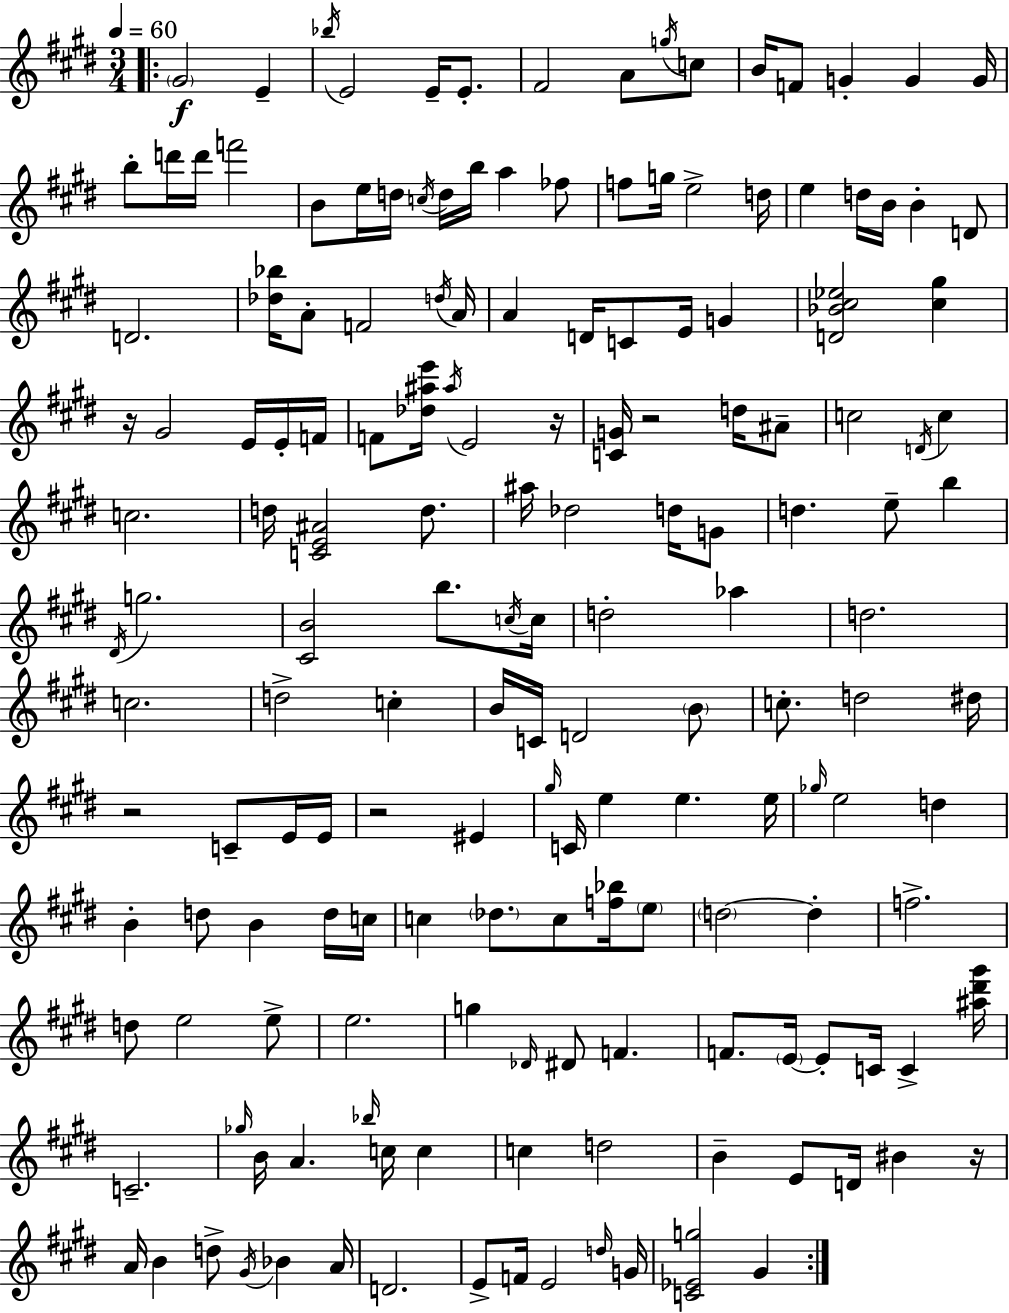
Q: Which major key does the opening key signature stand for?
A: E major